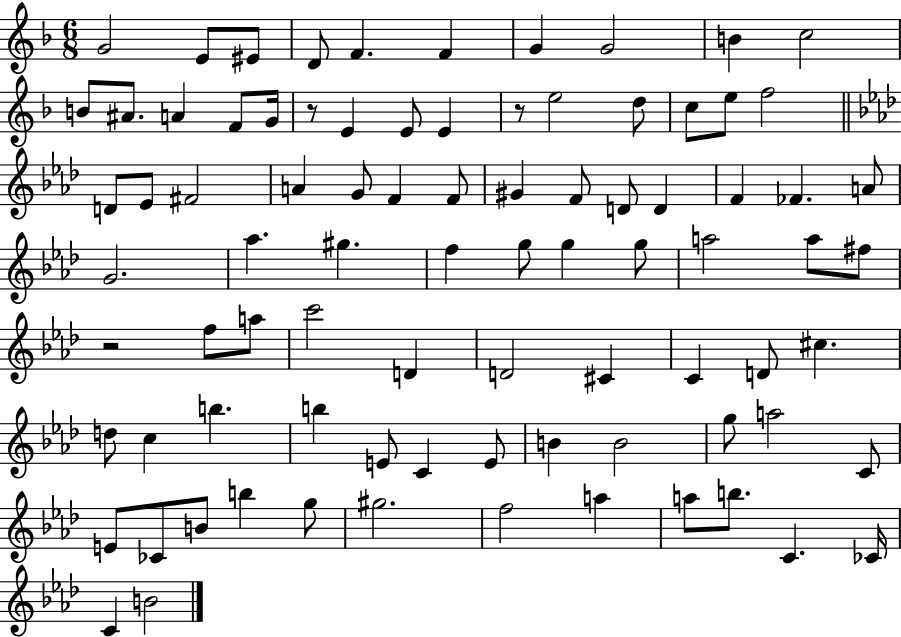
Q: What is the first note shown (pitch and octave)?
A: G4